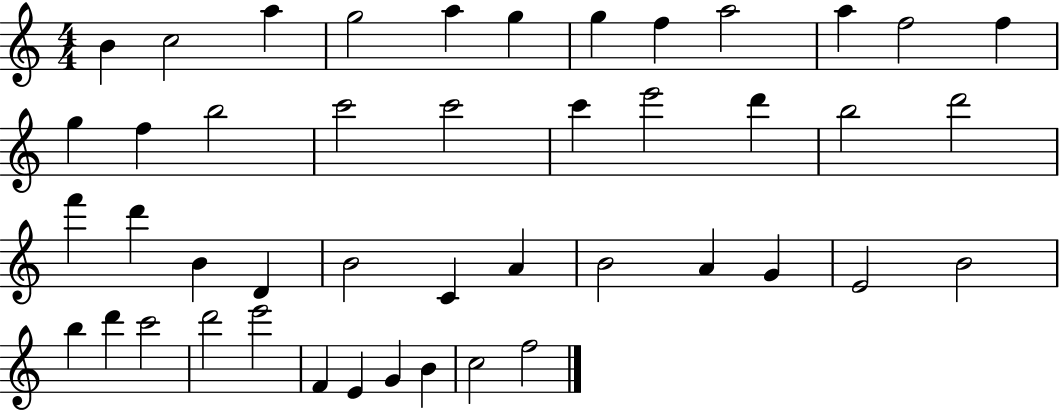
{
  \clef treble
  \numericTimeSignature
  \time 4/4
  \key c \major
  b'4 c''2 a''4 | g''2 a''4 g''4 | g''4 f''4 a''2 | a''4 f''2 f''4 | \break g''4 f''4 b''2 | c'''2 c'''2 | c'''4 e'''2 d'''4 | b''2 d'''2 | \break f'''4 d'''4 b'4 d'4 | b'2 c'4 a'4 | b'2 a'4 g'4 | e'2 b'2 | \break b''4 d'''4 c'''2 | d'''2 e'''2 | f'4 e'4 g'4 b'4 | c''2 f''2 | \break \bar "|."
}